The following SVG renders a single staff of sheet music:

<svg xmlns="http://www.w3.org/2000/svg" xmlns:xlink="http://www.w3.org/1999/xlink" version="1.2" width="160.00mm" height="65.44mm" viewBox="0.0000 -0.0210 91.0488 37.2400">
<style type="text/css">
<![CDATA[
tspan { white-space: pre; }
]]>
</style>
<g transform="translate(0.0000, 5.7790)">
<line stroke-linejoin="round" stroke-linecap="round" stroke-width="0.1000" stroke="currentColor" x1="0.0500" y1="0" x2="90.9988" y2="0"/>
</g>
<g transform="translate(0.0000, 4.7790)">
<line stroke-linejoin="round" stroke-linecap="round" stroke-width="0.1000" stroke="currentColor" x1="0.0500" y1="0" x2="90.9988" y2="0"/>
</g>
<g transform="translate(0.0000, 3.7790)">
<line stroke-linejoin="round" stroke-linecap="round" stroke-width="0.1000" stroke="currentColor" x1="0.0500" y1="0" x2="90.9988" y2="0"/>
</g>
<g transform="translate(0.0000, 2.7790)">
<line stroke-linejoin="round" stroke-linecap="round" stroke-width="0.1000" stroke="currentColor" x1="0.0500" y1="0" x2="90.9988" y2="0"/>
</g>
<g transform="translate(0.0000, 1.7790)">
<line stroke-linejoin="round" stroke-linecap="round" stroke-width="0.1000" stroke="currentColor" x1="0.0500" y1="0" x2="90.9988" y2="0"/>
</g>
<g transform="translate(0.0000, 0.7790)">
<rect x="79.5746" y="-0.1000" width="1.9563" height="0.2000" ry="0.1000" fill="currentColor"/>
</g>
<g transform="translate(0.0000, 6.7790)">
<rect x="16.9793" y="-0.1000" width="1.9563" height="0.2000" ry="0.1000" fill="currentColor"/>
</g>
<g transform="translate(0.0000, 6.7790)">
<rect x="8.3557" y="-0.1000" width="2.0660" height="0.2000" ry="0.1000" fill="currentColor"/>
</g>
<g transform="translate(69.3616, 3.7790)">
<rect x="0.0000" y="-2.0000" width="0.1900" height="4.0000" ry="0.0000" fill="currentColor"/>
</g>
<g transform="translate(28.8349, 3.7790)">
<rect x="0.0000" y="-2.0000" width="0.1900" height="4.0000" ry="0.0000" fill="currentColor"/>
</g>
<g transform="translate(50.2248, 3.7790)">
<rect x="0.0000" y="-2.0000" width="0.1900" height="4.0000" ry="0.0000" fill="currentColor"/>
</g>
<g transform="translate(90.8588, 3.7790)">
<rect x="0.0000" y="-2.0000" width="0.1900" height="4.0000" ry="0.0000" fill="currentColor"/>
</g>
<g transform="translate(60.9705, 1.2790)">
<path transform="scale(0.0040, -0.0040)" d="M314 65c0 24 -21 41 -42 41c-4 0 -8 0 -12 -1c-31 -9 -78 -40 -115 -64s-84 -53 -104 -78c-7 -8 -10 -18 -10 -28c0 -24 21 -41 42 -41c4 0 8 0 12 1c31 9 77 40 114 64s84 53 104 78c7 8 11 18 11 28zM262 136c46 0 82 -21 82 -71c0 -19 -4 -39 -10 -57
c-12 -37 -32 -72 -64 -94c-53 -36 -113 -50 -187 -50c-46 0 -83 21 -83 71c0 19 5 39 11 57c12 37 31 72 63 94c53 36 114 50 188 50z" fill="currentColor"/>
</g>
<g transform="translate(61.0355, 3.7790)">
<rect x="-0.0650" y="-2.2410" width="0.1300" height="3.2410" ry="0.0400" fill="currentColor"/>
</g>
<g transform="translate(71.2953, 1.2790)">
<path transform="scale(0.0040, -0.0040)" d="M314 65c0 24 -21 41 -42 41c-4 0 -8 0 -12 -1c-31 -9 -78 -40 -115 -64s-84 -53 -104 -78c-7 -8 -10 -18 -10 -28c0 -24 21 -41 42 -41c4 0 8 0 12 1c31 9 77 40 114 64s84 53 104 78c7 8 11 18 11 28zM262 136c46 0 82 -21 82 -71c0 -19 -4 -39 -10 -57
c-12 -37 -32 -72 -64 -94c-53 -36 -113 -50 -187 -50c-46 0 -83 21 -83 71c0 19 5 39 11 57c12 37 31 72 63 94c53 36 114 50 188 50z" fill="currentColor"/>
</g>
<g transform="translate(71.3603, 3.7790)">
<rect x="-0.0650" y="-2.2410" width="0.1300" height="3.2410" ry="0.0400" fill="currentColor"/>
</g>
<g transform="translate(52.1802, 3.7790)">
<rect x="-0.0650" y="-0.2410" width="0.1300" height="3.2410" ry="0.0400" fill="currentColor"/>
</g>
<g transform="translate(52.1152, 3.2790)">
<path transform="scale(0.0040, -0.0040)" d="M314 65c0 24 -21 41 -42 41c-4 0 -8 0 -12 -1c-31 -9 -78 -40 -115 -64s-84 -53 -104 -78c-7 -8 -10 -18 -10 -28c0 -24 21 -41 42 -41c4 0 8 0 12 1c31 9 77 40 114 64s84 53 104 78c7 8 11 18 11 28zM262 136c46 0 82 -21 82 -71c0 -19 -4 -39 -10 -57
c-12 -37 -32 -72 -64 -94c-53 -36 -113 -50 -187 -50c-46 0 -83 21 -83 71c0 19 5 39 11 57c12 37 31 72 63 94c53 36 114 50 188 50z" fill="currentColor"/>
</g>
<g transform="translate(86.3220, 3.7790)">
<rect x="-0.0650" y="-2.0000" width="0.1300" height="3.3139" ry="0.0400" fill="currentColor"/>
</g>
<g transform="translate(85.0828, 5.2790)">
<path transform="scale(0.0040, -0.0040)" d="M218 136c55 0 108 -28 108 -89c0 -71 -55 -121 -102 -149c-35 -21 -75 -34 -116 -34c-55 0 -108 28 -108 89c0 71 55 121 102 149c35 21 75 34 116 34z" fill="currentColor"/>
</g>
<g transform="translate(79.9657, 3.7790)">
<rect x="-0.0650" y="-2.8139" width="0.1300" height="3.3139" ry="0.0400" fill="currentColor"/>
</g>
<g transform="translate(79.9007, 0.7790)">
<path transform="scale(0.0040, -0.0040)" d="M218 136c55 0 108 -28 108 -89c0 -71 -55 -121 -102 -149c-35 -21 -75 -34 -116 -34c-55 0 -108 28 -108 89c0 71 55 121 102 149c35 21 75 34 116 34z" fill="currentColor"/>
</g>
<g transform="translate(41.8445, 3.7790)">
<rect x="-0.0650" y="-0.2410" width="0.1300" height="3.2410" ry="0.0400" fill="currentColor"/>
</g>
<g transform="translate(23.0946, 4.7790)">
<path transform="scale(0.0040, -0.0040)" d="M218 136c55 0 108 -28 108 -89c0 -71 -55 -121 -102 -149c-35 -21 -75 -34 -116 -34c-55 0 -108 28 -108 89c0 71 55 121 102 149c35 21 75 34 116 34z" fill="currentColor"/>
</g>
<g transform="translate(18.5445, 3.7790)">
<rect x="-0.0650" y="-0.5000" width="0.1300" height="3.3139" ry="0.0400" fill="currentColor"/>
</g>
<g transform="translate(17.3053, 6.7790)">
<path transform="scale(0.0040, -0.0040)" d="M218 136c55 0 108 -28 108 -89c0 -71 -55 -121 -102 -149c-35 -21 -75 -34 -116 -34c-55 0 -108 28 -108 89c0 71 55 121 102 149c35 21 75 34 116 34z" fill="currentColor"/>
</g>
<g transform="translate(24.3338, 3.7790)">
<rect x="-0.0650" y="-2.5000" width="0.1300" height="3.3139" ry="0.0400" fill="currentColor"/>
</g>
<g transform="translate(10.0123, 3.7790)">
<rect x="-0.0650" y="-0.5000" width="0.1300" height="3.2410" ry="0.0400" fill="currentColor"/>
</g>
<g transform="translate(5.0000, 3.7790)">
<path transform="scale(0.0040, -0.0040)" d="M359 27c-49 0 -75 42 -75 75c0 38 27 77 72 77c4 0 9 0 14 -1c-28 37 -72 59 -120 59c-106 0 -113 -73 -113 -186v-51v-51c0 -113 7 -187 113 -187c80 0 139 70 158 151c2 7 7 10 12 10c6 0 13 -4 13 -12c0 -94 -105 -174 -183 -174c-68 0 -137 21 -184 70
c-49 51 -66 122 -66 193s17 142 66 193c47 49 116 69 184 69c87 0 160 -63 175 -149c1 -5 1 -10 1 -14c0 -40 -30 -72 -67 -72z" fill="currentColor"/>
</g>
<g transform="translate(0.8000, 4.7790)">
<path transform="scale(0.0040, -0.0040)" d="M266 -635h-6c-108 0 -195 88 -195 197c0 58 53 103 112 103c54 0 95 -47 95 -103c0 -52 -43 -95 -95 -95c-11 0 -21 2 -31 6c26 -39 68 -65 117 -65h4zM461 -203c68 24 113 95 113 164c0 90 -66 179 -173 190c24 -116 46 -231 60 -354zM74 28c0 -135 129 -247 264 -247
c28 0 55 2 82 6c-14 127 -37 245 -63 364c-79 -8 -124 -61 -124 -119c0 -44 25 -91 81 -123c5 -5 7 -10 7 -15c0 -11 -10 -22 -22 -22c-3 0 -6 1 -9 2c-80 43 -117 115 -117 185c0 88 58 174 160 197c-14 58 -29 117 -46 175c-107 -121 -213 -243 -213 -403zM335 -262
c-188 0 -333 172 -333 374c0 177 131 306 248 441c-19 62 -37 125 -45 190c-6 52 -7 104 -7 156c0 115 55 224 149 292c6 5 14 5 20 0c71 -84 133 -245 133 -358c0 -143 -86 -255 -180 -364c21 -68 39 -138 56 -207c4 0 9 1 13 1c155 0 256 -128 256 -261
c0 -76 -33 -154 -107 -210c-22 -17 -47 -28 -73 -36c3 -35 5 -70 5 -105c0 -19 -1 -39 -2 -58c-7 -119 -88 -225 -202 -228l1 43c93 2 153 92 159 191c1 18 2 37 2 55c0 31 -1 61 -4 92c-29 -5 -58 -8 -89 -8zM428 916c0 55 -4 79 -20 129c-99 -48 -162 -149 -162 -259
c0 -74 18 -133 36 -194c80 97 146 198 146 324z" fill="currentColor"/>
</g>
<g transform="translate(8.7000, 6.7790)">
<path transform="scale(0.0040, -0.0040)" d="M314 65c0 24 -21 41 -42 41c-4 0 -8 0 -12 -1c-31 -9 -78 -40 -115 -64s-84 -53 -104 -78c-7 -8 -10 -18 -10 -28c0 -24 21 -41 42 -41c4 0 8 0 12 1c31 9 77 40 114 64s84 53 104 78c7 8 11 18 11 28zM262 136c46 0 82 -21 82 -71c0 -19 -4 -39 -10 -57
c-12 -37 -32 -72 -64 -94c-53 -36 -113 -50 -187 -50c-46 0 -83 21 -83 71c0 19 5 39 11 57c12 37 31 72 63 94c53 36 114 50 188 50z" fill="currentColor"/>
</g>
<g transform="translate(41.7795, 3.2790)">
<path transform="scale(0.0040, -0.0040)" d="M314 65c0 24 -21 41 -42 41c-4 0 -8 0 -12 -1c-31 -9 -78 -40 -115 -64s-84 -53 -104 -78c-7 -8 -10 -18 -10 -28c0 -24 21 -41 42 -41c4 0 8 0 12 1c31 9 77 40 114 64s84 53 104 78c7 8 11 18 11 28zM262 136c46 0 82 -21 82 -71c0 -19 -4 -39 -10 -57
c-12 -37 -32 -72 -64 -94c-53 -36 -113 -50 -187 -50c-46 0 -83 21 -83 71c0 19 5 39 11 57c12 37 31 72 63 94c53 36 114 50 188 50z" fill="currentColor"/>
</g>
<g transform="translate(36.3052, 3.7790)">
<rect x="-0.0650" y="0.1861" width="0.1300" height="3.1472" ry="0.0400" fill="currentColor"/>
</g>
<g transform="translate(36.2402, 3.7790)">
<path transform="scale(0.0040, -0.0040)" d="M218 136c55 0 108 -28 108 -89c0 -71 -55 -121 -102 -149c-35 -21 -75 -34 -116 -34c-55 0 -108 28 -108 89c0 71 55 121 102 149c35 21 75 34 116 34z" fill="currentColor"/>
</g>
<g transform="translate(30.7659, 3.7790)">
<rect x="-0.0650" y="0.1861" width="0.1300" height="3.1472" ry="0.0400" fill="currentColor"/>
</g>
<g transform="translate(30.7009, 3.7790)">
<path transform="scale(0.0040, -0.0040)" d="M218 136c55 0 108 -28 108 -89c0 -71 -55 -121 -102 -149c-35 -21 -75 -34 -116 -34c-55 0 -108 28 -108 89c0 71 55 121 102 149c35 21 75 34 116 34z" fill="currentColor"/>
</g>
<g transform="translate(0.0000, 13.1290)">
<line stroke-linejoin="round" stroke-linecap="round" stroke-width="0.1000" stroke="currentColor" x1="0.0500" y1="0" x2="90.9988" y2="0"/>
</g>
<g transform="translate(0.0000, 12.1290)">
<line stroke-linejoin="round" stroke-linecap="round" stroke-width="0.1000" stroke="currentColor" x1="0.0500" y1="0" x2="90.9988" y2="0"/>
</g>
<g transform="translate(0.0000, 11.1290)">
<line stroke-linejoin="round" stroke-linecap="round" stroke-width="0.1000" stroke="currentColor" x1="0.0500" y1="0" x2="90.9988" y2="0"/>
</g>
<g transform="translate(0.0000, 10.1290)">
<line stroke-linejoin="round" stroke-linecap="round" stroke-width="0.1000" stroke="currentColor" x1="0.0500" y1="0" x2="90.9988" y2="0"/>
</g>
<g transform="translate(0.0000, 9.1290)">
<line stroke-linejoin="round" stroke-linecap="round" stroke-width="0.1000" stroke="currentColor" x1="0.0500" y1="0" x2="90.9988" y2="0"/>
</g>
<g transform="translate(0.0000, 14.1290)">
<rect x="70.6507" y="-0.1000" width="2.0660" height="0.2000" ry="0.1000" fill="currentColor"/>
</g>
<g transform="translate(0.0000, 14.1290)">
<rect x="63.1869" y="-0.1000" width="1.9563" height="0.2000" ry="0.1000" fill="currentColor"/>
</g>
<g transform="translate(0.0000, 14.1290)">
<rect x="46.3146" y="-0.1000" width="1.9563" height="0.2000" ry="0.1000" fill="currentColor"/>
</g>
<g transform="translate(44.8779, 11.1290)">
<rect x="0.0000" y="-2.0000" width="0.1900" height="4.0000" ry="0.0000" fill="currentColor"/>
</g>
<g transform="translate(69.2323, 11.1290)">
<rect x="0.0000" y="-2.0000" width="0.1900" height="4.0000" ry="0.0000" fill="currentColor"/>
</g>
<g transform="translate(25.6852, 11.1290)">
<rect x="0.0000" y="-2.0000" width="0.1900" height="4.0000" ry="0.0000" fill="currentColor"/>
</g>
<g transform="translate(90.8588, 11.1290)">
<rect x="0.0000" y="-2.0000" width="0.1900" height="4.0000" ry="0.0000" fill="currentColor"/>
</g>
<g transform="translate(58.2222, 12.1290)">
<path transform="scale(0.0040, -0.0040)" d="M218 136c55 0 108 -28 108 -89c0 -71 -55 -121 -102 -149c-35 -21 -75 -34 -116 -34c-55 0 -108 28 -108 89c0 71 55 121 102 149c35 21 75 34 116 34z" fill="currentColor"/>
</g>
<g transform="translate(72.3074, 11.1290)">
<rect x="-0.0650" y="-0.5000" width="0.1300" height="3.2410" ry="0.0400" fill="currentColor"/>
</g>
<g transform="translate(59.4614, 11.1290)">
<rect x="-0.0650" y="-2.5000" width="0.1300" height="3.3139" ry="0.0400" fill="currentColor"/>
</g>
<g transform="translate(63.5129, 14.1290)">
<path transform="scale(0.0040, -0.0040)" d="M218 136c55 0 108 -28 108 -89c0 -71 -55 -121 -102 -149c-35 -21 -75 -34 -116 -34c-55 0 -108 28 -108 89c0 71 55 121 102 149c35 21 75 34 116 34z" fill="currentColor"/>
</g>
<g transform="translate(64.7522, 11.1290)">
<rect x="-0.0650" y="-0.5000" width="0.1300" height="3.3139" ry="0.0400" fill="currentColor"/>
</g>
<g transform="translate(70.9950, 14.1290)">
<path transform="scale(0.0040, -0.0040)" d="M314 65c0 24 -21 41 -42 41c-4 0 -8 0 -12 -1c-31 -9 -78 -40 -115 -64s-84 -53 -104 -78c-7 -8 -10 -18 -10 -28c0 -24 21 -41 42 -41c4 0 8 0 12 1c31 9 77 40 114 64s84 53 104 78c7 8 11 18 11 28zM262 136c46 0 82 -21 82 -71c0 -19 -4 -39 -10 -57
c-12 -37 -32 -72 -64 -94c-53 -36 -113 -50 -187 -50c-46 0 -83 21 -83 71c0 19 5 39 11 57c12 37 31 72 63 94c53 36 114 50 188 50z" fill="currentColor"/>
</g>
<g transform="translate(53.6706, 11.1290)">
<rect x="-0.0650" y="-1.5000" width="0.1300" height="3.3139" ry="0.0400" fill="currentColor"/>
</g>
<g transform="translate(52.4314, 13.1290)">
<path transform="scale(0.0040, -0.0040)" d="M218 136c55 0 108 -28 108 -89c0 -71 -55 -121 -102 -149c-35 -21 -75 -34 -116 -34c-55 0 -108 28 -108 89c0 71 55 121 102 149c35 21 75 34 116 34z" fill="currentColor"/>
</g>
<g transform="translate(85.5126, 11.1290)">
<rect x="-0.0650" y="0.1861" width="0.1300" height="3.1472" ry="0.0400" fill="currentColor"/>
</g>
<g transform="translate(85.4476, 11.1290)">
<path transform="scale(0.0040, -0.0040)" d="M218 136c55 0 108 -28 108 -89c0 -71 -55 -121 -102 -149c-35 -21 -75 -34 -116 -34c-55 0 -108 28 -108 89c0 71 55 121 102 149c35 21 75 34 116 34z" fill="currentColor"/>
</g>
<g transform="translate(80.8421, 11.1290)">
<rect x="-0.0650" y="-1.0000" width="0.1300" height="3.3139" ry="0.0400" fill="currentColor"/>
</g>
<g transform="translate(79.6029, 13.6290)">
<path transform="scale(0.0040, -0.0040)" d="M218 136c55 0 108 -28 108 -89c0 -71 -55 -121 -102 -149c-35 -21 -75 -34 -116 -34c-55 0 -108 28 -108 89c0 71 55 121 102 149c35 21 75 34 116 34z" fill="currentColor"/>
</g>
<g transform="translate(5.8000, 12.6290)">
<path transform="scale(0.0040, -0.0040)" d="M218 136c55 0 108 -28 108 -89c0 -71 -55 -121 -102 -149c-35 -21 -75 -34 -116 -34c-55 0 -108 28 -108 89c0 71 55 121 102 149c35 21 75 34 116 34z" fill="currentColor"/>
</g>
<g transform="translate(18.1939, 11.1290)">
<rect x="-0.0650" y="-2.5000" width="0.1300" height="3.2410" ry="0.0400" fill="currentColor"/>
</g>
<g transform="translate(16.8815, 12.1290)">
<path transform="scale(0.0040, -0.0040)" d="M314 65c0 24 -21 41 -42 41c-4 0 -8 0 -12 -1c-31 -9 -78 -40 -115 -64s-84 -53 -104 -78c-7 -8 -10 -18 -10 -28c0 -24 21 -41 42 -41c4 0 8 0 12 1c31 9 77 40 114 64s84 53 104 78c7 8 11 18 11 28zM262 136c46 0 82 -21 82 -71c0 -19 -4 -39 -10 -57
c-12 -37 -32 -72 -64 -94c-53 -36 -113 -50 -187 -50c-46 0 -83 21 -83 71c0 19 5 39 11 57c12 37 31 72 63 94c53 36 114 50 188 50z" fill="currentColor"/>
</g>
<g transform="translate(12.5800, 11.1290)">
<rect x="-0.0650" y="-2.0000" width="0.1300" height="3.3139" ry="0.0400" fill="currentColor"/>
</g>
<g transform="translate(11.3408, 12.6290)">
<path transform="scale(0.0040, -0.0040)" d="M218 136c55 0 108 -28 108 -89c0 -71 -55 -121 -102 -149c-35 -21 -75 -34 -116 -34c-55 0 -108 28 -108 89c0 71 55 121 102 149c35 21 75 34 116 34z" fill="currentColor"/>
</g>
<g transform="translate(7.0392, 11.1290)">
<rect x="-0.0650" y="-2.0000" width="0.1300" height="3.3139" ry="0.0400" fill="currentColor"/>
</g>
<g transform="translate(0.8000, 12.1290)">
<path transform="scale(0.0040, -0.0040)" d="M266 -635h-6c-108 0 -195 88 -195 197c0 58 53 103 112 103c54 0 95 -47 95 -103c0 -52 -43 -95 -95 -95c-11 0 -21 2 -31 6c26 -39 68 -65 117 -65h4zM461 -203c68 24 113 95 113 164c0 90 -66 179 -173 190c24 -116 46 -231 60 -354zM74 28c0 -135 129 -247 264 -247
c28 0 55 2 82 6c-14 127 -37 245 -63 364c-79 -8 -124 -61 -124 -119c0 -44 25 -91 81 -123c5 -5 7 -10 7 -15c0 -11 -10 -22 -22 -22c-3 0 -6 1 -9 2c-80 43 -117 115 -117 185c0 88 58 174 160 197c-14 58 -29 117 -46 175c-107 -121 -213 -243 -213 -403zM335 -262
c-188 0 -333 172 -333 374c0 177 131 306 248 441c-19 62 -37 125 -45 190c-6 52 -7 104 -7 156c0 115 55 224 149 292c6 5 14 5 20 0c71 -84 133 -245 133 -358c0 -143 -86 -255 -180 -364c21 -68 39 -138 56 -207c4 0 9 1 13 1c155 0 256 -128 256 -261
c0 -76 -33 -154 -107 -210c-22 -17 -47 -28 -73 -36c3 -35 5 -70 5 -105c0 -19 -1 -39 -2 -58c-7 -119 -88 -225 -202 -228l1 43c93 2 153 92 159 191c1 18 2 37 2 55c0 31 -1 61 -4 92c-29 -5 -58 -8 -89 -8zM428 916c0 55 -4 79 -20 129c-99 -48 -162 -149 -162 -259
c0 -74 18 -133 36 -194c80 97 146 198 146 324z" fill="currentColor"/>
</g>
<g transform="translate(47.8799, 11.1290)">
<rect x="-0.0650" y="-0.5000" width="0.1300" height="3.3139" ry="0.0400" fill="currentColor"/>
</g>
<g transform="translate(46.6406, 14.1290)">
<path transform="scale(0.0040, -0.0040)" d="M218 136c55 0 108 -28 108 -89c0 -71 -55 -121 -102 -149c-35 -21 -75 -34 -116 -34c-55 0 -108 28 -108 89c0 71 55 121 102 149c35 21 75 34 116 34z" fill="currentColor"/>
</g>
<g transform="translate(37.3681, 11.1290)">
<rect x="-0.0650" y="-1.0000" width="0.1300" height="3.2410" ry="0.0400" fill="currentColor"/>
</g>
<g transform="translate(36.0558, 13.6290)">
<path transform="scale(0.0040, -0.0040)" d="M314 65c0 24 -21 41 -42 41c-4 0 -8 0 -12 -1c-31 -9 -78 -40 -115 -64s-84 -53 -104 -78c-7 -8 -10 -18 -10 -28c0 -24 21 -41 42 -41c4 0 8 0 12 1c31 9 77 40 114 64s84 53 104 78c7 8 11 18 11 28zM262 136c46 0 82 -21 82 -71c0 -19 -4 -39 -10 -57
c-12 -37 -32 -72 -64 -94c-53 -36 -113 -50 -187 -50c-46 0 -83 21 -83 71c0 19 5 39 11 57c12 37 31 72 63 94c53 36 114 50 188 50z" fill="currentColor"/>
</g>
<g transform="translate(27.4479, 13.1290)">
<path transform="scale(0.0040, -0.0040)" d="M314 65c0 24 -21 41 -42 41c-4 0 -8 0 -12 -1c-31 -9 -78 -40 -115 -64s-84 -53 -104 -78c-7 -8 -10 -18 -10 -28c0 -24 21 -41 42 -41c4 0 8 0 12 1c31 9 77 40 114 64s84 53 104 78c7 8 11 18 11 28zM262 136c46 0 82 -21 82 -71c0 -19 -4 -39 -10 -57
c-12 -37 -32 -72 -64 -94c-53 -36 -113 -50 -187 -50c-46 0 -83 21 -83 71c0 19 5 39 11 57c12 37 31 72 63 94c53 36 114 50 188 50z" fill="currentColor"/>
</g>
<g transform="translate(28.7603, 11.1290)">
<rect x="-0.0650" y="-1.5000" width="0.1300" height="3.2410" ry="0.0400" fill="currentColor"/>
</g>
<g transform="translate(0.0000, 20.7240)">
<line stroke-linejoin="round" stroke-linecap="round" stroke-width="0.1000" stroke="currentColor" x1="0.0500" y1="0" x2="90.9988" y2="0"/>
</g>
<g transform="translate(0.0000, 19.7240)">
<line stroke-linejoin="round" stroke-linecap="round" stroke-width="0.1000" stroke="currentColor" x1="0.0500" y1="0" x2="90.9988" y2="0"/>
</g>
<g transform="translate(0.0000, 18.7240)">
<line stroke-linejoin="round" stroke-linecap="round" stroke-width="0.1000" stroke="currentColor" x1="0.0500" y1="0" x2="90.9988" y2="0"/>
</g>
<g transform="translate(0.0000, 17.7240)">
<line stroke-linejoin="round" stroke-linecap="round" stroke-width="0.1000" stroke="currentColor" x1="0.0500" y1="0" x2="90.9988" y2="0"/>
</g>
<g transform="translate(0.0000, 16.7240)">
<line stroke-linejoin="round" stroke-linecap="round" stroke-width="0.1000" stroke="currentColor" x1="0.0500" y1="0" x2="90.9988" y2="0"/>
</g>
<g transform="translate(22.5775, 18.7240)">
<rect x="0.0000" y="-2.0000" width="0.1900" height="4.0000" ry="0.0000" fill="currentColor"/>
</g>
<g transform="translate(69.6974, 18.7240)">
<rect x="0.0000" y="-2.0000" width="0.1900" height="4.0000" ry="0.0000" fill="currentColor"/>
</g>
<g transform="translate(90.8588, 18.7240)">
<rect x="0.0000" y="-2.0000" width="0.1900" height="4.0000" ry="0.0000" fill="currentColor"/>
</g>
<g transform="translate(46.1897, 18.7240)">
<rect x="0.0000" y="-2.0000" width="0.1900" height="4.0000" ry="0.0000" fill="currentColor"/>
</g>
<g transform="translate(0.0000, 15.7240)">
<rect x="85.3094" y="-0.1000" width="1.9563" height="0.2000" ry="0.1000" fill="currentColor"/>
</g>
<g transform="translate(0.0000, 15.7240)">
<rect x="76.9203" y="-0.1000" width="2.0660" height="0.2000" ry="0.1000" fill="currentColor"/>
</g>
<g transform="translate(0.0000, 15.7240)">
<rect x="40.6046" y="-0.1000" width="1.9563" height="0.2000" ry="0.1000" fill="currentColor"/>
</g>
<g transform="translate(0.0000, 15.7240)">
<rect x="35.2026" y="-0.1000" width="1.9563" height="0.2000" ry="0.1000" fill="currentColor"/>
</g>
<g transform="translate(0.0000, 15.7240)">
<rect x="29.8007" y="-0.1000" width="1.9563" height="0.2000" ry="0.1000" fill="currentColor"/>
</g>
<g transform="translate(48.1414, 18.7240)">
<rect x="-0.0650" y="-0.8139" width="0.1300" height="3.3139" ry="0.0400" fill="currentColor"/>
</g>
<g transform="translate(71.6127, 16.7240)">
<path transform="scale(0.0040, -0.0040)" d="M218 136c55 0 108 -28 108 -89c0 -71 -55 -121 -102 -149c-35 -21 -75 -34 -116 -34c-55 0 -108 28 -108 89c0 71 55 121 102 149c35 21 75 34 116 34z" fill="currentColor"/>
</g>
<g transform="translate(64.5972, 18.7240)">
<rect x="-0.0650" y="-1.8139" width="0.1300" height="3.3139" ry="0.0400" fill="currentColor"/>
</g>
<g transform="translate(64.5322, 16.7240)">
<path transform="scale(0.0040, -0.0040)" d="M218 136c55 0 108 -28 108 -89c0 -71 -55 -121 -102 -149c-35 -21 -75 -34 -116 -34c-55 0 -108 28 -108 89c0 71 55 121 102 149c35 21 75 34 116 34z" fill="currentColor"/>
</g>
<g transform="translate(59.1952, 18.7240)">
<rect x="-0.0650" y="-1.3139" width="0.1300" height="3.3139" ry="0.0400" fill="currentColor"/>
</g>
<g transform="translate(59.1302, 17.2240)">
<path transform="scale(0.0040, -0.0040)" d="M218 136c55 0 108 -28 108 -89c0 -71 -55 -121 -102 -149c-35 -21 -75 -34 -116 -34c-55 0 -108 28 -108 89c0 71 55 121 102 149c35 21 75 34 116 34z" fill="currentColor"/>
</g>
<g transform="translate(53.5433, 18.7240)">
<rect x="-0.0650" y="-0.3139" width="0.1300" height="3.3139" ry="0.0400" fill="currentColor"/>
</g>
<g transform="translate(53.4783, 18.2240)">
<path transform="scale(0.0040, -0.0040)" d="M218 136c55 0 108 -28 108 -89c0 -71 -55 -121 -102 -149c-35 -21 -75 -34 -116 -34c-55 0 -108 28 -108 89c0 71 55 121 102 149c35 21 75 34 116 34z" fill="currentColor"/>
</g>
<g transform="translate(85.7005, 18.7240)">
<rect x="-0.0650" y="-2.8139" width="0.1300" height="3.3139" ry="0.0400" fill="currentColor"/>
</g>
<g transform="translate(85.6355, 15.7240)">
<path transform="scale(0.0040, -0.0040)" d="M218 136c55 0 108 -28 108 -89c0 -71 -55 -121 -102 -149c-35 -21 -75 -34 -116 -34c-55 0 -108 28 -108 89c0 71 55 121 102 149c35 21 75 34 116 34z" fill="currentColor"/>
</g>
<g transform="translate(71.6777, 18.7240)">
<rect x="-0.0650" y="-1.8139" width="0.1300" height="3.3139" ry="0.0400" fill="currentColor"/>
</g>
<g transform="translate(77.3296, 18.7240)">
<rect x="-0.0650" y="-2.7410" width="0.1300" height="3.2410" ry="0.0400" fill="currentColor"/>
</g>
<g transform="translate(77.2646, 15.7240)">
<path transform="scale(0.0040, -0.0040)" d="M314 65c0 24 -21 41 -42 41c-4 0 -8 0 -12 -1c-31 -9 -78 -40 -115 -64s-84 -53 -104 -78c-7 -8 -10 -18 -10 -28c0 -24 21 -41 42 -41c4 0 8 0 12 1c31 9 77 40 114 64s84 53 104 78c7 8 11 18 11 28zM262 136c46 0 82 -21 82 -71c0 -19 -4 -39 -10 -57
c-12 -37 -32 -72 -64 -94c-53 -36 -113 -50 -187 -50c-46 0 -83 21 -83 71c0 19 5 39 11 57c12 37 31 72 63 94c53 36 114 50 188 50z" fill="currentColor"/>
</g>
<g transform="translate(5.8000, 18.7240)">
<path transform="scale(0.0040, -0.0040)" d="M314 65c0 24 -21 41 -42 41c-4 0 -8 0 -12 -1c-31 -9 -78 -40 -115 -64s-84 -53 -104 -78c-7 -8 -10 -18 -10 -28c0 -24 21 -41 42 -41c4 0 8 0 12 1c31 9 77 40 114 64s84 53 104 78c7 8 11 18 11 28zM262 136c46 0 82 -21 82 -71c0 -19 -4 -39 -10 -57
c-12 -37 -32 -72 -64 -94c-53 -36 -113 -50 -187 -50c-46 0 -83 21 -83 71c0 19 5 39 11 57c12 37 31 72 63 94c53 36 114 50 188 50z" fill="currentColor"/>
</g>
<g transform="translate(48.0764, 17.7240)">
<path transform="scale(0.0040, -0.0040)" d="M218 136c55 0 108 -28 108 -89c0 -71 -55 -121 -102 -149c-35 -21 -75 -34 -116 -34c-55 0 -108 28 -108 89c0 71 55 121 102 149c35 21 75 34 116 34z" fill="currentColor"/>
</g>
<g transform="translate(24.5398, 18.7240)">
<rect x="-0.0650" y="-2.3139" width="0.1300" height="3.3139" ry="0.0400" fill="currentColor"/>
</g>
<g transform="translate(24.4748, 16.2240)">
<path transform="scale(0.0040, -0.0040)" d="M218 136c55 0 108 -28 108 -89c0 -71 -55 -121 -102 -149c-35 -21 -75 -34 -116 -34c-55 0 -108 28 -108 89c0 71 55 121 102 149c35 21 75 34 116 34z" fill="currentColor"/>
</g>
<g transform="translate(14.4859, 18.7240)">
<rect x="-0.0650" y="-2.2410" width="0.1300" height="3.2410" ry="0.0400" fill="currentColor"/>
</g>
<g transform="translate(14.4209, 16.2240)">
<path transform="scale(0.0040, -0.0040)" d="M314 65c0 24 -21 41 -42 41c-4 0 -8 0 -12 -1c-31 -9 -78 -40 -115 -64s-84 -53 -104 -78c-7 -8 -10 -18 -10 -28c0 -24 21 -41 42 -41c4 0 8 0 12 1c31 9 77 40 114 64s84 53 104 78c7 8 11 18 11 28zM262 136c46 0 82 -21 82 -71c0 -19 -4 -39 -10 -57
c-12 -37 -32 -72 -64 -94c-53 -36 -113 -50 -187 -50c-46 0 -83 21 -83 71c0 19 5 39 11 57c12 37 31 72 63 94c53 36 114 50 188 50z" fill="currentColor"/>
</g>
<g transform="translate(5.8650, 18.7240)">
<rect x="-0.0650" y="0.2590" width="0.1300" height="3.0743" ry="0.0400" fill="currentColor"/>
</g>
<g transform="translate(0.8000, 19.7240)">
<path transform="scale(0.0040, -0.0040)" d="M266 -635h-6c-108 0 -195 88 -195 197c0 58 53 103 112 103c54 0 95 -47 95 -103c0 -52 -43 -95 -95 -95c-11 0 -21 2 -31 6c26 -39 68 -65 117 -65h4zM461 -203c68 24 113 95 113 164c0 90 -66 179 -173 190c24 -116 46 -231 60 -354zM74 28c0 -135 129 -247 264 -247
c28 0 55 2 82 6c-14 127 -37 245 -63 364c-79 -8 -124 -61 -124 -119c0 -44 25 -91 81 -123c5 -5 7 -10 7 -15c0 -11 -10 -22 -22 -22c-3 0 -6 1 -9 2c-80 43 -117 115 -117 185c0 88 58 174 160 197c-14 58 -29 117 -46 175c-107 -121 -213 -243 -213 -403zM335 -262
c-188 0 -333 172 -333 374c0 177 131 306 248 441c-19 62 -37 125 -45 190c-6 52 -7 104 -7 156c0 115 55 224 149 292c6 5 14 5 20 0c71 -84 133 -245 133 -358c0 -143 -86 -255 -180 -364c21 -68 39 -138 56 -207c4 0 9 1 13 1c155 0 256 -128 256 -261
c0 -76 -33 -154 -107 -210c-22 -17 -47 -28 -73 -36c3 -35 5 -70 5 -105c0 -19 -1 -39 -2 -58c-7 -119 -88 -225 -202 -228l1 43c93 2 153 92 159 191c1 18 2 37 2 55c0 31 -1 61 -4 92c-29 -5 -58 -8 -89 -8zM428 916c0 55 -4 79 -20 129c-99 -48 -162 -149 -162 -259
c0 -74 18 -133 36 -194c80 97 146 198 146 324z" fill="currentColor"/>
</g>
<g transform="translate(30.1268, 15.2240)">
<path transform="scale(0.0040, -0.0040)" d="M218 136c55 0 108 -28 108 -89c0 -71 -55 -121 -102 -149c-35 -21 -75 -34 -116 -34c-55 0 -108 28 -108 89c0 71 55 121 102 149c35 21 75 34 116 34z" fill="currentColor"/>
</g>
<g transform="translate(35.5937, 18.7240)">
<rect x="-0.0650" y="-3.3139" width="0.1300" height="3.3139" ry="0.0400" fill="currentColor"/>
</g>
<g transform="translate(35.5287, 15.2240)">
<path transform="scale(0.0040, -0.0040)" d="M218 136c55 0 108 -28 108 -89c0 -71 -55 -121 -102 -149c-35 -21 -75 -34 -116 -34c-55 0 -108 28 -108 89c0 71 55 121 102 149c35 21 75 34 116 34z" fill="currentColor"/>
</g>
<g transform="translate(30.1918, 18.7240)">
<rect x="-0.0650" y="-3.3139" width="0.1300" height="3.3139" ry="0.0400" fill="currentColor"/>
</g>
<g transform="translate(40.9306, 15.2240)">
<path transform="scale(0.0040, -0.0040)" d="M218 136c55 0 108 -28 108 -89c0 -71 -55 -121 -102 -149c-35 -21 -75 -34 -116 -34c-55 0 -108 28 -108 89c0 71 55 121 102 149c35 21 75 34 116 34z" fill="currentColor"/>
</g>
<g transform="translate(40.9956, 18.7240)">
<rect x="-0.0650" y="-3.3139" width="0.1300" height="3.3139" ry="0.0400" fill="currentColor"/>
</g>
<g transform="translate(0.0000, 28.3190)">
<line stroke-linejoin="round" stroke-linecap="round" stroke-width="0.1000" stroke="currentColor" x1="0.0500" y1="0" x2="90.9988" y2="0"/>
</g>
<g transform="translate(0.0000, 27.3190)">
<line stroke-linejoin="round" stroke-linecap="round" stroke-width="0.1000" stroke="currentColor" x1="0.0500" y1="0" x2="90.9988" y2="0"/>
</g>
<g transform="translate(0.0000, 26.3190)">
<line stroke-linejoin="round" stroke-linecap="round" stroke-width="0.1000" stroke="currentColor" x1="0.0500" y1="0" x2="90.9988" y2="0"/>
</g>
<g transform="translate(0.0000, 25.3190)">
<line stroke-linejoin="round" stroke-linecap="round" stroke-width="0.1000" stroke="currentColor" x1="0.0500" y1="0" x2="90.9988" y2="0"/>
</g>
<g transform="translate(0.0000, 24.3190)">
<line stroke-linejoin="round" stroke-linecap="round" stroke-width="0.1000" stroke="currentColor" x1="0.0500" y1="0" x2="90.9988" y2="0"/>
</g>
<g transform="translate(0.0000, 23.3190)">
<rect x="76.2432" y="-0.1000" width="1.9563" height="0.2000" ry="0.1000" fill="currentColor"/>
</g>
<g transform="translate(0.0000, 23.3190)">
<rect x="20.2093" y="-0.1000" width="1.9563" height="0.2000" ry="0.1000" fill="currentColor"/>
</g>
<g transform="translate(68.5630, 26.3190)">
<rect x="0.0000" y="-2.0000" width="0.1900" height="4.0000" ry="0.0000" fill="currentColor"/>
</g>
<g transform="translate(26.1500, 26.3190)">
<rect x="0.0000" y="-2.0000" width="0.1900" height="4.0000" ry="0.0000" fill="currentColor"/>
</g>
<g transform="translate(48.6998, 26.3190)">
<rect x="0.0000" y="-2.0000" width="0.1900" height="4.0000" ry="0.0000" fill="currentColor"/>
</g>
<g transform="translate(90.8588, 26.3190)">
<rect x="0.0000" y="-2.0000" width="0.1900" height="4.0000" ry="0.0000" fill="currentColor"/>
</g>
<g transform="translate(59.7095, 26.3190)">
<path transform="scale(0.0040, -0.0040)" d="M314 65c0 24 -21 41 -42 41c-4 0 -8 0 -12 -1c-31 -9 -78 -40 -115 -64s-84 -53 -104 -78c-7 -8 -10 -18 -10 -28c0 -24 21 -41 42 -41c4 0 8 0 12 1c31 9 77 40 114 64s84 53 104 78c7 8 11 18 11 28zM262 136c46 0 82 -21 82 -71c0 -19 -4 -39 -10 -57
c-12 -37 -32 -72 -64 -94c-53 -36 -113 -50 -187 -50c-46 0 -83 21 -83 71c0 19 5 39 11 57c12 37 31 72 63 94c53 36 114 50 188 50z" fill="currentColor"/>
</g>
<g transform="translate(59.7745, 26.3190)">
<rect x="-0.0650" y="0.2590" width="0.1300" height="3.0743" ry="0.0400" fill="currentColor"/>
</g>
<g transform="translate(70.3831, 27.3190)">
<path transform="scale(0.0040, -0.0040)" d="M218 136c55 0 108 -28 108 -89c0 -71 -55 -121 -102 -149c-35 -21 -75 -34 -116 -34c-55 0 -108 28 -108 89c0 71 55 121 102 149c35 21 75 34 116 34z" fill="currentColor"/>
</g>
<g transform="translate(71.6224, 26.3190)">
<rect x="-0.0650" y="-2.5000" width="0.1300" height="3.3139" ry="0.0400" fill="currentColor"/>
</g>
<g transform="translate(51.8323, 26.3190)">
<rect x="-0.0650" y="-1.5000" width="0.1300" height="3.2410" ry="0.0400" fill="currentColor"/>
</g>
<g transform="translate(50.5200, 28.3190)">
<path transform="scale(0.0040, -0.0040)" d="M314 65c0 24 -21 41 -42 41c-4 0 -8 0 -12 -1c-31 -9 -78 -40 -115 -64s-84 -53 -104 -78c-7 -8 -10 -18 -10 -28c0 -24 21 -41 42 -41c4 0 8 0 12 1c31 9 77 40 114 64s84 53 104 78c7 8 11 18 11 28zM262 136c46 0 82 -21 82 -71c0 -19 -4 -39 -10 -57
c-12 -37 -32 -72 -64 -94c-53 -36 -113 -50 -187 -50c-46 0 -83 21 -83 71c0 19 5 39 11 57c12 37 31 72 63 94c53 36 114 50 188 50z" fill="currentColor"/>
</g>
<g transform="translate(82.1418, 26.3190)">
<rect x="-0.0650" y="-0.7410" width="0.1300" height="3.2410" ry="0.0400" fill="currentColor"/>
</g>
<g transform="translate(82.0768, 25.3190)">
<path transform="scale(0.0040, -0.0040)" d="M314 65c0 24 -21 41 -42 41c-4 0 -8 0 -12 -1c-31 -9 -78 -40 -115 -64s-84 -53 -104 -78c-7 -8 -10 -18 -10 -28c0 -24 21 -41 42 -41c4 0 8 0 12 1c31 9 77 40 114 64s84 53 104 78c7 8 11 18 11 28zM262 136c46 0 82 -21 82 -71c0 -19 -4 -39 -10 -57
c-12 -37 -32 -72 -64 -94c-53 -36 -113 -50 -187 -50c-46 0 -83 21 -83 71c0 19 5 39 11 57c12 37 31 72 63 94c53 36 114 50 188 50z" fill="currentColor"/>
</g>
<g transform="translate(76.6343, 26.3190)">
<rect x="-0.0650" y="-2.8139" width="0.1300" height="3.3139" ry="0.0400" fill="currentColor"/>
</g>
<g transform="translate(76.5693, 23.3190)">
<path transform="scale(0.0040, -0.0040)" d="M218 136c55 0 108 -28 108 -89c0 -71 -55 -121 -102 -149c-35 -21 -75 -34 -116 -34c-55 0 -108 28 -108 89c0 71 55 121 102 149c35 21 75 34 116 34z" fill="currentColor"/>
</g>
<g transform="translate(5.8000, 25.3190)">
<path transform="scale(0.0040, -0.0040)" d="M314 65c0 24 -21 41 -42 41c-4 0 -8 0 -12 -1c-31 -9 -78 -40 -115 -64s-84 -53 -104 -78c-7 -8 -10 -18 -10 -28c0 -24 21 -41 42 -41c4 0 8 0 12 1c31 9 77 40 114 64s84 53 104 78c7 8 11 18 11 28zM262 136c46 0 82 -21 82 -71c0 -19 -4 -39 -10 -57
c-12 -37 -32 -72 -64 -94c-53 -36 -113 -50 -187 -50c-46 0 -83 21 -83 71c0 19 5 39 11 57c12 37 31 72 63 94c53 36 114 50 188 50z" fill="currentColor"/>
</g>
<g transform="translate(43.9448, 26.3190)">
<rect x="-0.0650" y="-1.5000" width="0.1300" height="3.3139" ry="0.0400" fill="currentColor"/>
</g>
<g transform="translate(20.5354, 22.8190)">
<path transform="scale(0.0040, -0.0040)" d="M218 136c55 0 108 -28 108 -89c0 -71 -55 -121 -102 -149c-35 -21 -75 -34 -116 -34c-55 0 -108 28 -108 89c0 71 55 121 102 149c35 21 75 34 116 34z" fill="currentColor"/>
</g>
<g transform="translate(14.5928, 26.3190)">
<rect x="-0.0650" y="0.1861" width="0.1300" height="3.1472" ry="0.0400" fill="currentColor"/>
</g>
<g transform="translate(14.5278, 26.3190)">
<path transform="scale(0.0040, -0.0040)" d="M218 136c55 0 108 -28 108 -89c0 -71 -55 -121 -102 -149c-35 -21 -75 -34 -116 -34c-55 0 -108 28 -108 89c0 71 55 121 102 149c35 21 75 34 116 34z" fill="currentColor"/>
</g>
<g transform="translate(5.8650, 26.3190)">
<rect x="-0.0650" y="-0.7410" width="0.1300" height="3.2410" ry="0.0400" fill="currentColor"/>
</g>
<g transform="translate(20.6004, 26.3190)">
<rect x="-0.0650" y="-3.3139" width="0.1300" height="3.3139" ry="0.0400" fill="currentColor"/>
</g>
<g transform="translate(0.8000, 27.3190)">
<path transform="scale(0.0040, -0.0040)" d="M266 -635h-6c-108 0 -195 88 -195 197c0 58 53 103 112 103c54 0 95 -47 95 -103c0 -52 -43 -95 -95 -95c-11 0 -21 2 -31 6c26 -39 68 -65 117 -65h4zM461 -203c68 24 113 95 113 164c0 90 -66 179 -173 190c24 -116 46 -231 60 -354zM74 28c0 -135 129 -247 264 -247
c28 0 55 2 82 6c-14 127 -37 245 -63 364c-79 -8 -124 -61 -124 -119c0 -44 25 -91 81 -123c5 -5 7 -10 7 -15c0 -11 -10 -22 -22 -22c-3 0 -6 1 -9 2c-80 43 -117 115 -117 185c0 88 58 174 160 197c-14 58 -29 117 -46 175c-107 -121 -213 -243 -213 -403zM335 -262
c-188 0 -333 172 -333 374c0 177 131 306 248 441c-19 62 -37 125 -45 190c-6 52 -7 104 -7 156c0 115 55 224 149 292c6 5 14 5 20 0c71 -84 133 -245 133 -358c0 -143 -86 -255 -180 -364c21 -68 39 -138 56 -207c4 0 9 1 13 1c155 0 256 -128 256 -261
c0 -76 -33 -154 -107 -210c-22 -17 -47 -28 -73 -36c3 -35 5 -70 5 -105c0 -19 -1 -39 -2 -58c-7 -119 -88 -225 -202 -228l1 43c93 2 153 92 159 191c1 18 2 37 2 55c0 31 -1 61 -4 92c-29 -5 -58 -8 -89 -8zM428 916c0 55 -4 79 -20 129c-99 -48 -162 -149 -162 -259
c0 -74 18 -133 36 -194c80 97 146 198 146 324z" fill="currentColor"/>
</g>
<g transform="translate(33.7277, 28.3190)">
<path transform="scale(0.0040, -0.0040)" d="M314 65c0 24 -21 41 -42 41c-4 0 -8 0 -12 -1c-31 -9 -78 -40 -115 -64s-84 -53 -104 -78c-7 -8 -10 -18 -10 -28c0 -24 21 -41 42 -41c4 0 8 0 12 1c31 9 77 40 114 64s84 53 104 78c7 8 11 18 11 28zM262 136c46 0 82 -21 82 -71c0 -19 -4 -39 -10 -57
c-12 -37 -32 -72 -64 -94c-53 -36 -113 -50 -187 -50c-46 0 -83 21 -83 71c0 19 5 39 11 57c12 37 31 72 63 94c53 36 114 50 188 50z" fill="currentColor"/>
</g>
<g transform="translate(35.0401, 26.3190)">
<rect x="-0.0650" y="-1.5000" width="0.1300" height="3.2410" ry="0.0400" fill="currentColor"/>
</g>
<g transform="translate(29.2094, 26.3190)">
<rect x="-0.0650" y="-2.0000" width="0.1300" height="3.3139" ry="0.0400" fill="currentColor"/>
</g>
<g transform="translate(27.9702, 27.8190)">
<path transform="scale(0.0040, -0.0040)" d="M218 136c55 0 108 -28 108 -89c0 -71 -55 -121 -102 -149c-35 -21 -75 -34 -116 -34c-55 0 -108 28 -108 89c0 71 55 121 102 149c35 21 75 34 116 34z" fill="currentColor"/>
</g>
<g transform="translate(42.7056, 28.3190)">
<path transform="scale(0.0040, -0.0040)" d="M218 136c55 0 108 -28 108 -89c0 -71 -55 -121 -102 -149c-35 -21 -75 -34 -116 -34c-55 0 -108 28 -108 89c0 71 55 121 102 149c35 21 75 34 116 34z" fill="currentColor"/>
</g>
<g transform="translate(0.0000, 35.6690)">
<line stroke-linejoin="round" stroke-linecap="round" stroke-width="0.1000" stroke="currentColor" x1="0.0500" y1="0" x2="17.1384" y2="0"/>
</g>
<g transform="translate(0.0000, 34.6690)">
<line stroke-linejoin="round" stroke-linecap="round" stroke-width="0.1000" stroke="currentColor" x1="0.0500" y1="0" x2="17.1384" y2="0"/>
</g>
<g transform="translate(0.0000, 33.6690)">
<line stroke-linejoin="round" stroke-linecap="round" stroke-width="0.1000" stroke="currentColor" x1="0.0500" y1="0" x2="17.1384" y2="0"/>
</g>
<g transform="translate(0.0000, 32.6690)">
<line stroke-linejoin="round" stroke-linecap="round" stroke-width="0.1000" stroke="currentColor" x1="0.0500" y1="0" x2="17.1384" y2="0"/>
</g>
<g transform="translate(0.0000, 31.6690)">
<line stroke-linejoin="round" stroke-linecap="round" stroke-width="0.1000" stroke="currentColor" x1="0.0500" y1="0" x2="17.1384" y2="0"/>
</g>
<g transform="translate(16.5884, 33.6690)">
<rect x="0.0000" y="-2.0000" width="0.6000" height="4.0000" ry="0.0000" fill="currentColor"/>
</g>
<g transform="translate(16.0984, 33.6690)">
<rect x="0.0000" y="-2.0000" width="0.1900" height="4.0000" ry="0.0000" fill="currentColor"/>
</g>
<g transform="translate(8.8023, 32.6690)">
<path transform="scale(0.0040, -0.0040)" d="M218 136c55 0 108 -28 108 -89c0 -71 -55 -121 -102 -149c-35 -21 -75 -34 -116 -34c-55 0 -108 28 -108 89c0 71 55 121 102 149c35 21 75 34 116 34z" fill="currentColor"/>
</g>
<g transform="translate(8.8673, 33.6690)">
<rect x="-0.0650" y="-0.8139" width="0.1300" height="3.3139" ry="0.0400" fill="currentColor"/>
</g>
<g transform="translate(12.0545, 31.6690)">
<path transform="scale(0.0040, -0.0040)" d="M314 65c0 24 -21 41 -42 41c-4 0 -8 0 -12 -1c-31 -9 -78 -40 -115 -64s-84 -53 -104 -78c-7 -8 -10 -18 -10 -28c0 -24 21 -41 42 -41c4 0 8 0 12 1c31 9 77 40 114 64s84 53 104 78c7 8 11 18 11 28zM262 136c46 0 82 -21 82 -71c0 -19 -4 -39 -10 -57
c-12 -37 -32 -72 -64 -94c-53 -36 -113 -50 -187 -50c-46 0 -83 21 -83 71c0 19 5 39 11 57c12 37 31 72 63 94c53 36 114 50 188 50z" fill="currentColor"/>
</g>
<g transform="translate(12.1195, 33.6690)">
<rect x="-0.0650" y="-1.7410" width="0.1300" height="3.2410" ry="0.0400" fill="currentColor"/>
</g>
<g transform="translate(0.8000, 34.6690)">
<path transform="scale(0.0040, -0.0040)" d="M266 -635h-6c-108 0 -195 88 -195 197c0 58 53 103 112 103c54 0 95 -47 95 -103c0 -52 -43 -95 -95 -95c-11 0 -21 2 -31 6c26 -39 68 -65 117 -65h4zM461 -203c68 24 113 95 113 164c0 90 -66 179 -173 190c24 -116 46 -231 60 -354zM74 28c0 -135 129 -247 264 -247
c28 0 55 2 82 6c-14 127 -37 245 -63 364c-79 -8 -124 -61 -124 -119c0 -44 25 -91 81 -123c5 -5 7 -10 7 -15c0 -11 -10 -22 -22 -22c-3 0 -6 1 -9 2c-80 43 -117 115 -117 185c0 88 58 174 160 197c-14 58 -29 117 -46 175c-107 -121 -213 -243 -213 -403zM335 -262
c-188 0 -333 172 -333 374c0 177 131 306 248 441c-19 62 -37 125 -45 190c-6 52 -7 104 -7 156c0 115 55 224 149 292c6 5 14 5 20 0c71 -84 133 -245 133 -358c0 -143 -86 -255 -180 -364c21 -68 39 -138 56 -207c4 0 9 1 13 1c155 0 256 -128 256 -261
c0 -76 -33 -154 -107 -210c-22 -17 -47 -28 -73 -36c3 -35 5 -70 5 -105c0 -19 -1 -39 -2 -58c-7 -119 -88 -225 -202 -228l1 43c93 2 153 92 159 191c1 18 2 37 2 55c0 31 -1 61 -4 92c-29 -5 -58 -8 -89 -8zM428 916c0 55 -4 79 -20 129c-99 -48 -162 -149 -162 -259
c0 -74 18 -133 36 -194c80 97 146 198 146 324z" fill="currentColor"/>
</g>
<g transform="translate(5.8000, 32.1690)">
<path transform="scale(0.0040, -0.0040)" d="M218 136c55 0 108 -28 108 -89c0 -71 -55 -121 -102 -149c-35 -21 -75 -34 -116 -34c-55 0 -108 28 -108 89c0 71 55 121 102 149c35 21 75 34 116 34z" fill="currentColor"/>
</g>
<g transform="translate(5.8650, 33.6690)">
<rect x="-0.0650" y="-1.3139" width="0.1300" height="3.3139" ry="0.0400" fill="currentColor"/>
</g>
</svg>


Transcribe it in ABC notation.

X:1
T:
M:C
L:1/8
K:C
C4 C2 G2 | B2 B2 c4 | c4 g4 | g4 a2 F2 |
F2 F2 G4 | E4 D4 | C2 E2 G2 C2 | C4 D2 B2 |
B4 g4 | g2 b2 b2 b2 | d2 c2 e2 f2 | f2 a4 a2 |
d4 B2 b2 | F2 E4 E2 | E4 B4 | G2 a2 d4 |
e2 d2 f4 |]